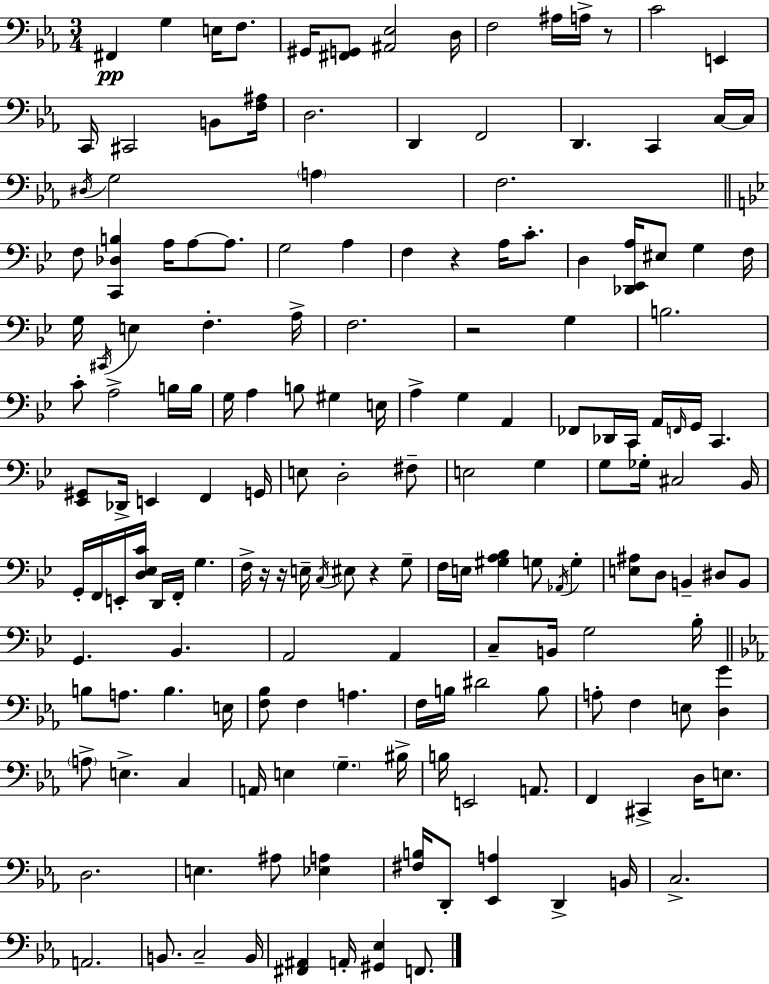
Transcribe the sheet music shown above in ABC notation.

X:1
T:
M:3/4
L:1/8
K:Cm clef=bass
!pp!^F,,2 G,2 =E,/2 =F,3/2 | ^G,,/2 [^F,,=G,,] [^A,,E,]4 D,/2 | F,4 ^A,/2 !accent!=A,/2 z | C4 =E,,2 |
C,,/2 ^C,,4 =B,, [F,^A,]/2 | D,6 | D,,2 F,,4 | D,,3 C,,2 C,/2- C,/2 |
{/^D,/2} G,4 =A,2 | F,6 ||
K:Bb clef=bass
F, [C,,_D,=B,]2 A,/2 A,- A,3/2 | G,4 A,2 | F,2 z2 A,/2 .C3/2 | D,2 [_D,,E,,A,]/2 ^E, G,2 F,/2 |
G,/2 {/^C,,/2} =E,2 .F,3 !accent!A,/2 | F,6 | z4 G,2 | =B,6 |
.C !accent!A,4 =B,/2 =B,/2 | G,/2 A,2 =B, ^G,2 =E,/2 | !accent!A,2 G,2 A,,2 | _F,, _D,,/2 C,,/2 A,,/2 {=F,,/2} G,,/2 C,,3 |
[E,,^G,,] !accent!_D,,/2 =E,,2 F,,2 =G,,/2 | =E, .D,4 !tenuto!^F, | =E,4 G,2 | G, ._G,/2 ^C,4 B,,/2 |
.G,,/2 F,,/2 .=E,,/2 [D,_E,C]/2 D,,/2 .F,,/2 G,3 | !accent!F,/2 z/2 z/2 !tenuto!=E,/2 {/C,/2} ^E, z2 !tenuto!G, | F,/2 =E,/2 [^G,A,B,]2 =G, {/_A,,/2} .=G,2 | [=E,^A,] D, !tenuto!=B,,2 ^D, =B,, |
G,,3 B,,3 | A,,4 A,,2 | !tenuto!C, =B,,/2 G,4 ._B,/2 ||
K:Eb clef=bass
=B, =A,3/2 =B,3 =E,/2 | [F,B,] F,2 =A,3 | F,/2 =B,/2 ^D4 =B, | .=A, F,2 =E, [D,G]2 |
!accent!=A, !accent!=E,3 C,2 | =A,,/2 =E,2 !tenuto!G,3 !accent!^B,/2 | =B,/2 =E,,4 =A,,3/2 | F,,2 !accent!^C,,2 D,/2 =E,3/2 |
D,6 | =E,3 ^A, [_E,=A,]2 | [^F,=B,]/2 .D,, [E,,=A,]2 !accent!D,,2 =B,,/2 | !accent!C,6 |
=A,,6 | =B,,3/2 !tenuto!C,4 =B,,/2 | [^F,,^A,,]2 .=A,,/2 [^G,,E,]2 =F,,3/2 |]